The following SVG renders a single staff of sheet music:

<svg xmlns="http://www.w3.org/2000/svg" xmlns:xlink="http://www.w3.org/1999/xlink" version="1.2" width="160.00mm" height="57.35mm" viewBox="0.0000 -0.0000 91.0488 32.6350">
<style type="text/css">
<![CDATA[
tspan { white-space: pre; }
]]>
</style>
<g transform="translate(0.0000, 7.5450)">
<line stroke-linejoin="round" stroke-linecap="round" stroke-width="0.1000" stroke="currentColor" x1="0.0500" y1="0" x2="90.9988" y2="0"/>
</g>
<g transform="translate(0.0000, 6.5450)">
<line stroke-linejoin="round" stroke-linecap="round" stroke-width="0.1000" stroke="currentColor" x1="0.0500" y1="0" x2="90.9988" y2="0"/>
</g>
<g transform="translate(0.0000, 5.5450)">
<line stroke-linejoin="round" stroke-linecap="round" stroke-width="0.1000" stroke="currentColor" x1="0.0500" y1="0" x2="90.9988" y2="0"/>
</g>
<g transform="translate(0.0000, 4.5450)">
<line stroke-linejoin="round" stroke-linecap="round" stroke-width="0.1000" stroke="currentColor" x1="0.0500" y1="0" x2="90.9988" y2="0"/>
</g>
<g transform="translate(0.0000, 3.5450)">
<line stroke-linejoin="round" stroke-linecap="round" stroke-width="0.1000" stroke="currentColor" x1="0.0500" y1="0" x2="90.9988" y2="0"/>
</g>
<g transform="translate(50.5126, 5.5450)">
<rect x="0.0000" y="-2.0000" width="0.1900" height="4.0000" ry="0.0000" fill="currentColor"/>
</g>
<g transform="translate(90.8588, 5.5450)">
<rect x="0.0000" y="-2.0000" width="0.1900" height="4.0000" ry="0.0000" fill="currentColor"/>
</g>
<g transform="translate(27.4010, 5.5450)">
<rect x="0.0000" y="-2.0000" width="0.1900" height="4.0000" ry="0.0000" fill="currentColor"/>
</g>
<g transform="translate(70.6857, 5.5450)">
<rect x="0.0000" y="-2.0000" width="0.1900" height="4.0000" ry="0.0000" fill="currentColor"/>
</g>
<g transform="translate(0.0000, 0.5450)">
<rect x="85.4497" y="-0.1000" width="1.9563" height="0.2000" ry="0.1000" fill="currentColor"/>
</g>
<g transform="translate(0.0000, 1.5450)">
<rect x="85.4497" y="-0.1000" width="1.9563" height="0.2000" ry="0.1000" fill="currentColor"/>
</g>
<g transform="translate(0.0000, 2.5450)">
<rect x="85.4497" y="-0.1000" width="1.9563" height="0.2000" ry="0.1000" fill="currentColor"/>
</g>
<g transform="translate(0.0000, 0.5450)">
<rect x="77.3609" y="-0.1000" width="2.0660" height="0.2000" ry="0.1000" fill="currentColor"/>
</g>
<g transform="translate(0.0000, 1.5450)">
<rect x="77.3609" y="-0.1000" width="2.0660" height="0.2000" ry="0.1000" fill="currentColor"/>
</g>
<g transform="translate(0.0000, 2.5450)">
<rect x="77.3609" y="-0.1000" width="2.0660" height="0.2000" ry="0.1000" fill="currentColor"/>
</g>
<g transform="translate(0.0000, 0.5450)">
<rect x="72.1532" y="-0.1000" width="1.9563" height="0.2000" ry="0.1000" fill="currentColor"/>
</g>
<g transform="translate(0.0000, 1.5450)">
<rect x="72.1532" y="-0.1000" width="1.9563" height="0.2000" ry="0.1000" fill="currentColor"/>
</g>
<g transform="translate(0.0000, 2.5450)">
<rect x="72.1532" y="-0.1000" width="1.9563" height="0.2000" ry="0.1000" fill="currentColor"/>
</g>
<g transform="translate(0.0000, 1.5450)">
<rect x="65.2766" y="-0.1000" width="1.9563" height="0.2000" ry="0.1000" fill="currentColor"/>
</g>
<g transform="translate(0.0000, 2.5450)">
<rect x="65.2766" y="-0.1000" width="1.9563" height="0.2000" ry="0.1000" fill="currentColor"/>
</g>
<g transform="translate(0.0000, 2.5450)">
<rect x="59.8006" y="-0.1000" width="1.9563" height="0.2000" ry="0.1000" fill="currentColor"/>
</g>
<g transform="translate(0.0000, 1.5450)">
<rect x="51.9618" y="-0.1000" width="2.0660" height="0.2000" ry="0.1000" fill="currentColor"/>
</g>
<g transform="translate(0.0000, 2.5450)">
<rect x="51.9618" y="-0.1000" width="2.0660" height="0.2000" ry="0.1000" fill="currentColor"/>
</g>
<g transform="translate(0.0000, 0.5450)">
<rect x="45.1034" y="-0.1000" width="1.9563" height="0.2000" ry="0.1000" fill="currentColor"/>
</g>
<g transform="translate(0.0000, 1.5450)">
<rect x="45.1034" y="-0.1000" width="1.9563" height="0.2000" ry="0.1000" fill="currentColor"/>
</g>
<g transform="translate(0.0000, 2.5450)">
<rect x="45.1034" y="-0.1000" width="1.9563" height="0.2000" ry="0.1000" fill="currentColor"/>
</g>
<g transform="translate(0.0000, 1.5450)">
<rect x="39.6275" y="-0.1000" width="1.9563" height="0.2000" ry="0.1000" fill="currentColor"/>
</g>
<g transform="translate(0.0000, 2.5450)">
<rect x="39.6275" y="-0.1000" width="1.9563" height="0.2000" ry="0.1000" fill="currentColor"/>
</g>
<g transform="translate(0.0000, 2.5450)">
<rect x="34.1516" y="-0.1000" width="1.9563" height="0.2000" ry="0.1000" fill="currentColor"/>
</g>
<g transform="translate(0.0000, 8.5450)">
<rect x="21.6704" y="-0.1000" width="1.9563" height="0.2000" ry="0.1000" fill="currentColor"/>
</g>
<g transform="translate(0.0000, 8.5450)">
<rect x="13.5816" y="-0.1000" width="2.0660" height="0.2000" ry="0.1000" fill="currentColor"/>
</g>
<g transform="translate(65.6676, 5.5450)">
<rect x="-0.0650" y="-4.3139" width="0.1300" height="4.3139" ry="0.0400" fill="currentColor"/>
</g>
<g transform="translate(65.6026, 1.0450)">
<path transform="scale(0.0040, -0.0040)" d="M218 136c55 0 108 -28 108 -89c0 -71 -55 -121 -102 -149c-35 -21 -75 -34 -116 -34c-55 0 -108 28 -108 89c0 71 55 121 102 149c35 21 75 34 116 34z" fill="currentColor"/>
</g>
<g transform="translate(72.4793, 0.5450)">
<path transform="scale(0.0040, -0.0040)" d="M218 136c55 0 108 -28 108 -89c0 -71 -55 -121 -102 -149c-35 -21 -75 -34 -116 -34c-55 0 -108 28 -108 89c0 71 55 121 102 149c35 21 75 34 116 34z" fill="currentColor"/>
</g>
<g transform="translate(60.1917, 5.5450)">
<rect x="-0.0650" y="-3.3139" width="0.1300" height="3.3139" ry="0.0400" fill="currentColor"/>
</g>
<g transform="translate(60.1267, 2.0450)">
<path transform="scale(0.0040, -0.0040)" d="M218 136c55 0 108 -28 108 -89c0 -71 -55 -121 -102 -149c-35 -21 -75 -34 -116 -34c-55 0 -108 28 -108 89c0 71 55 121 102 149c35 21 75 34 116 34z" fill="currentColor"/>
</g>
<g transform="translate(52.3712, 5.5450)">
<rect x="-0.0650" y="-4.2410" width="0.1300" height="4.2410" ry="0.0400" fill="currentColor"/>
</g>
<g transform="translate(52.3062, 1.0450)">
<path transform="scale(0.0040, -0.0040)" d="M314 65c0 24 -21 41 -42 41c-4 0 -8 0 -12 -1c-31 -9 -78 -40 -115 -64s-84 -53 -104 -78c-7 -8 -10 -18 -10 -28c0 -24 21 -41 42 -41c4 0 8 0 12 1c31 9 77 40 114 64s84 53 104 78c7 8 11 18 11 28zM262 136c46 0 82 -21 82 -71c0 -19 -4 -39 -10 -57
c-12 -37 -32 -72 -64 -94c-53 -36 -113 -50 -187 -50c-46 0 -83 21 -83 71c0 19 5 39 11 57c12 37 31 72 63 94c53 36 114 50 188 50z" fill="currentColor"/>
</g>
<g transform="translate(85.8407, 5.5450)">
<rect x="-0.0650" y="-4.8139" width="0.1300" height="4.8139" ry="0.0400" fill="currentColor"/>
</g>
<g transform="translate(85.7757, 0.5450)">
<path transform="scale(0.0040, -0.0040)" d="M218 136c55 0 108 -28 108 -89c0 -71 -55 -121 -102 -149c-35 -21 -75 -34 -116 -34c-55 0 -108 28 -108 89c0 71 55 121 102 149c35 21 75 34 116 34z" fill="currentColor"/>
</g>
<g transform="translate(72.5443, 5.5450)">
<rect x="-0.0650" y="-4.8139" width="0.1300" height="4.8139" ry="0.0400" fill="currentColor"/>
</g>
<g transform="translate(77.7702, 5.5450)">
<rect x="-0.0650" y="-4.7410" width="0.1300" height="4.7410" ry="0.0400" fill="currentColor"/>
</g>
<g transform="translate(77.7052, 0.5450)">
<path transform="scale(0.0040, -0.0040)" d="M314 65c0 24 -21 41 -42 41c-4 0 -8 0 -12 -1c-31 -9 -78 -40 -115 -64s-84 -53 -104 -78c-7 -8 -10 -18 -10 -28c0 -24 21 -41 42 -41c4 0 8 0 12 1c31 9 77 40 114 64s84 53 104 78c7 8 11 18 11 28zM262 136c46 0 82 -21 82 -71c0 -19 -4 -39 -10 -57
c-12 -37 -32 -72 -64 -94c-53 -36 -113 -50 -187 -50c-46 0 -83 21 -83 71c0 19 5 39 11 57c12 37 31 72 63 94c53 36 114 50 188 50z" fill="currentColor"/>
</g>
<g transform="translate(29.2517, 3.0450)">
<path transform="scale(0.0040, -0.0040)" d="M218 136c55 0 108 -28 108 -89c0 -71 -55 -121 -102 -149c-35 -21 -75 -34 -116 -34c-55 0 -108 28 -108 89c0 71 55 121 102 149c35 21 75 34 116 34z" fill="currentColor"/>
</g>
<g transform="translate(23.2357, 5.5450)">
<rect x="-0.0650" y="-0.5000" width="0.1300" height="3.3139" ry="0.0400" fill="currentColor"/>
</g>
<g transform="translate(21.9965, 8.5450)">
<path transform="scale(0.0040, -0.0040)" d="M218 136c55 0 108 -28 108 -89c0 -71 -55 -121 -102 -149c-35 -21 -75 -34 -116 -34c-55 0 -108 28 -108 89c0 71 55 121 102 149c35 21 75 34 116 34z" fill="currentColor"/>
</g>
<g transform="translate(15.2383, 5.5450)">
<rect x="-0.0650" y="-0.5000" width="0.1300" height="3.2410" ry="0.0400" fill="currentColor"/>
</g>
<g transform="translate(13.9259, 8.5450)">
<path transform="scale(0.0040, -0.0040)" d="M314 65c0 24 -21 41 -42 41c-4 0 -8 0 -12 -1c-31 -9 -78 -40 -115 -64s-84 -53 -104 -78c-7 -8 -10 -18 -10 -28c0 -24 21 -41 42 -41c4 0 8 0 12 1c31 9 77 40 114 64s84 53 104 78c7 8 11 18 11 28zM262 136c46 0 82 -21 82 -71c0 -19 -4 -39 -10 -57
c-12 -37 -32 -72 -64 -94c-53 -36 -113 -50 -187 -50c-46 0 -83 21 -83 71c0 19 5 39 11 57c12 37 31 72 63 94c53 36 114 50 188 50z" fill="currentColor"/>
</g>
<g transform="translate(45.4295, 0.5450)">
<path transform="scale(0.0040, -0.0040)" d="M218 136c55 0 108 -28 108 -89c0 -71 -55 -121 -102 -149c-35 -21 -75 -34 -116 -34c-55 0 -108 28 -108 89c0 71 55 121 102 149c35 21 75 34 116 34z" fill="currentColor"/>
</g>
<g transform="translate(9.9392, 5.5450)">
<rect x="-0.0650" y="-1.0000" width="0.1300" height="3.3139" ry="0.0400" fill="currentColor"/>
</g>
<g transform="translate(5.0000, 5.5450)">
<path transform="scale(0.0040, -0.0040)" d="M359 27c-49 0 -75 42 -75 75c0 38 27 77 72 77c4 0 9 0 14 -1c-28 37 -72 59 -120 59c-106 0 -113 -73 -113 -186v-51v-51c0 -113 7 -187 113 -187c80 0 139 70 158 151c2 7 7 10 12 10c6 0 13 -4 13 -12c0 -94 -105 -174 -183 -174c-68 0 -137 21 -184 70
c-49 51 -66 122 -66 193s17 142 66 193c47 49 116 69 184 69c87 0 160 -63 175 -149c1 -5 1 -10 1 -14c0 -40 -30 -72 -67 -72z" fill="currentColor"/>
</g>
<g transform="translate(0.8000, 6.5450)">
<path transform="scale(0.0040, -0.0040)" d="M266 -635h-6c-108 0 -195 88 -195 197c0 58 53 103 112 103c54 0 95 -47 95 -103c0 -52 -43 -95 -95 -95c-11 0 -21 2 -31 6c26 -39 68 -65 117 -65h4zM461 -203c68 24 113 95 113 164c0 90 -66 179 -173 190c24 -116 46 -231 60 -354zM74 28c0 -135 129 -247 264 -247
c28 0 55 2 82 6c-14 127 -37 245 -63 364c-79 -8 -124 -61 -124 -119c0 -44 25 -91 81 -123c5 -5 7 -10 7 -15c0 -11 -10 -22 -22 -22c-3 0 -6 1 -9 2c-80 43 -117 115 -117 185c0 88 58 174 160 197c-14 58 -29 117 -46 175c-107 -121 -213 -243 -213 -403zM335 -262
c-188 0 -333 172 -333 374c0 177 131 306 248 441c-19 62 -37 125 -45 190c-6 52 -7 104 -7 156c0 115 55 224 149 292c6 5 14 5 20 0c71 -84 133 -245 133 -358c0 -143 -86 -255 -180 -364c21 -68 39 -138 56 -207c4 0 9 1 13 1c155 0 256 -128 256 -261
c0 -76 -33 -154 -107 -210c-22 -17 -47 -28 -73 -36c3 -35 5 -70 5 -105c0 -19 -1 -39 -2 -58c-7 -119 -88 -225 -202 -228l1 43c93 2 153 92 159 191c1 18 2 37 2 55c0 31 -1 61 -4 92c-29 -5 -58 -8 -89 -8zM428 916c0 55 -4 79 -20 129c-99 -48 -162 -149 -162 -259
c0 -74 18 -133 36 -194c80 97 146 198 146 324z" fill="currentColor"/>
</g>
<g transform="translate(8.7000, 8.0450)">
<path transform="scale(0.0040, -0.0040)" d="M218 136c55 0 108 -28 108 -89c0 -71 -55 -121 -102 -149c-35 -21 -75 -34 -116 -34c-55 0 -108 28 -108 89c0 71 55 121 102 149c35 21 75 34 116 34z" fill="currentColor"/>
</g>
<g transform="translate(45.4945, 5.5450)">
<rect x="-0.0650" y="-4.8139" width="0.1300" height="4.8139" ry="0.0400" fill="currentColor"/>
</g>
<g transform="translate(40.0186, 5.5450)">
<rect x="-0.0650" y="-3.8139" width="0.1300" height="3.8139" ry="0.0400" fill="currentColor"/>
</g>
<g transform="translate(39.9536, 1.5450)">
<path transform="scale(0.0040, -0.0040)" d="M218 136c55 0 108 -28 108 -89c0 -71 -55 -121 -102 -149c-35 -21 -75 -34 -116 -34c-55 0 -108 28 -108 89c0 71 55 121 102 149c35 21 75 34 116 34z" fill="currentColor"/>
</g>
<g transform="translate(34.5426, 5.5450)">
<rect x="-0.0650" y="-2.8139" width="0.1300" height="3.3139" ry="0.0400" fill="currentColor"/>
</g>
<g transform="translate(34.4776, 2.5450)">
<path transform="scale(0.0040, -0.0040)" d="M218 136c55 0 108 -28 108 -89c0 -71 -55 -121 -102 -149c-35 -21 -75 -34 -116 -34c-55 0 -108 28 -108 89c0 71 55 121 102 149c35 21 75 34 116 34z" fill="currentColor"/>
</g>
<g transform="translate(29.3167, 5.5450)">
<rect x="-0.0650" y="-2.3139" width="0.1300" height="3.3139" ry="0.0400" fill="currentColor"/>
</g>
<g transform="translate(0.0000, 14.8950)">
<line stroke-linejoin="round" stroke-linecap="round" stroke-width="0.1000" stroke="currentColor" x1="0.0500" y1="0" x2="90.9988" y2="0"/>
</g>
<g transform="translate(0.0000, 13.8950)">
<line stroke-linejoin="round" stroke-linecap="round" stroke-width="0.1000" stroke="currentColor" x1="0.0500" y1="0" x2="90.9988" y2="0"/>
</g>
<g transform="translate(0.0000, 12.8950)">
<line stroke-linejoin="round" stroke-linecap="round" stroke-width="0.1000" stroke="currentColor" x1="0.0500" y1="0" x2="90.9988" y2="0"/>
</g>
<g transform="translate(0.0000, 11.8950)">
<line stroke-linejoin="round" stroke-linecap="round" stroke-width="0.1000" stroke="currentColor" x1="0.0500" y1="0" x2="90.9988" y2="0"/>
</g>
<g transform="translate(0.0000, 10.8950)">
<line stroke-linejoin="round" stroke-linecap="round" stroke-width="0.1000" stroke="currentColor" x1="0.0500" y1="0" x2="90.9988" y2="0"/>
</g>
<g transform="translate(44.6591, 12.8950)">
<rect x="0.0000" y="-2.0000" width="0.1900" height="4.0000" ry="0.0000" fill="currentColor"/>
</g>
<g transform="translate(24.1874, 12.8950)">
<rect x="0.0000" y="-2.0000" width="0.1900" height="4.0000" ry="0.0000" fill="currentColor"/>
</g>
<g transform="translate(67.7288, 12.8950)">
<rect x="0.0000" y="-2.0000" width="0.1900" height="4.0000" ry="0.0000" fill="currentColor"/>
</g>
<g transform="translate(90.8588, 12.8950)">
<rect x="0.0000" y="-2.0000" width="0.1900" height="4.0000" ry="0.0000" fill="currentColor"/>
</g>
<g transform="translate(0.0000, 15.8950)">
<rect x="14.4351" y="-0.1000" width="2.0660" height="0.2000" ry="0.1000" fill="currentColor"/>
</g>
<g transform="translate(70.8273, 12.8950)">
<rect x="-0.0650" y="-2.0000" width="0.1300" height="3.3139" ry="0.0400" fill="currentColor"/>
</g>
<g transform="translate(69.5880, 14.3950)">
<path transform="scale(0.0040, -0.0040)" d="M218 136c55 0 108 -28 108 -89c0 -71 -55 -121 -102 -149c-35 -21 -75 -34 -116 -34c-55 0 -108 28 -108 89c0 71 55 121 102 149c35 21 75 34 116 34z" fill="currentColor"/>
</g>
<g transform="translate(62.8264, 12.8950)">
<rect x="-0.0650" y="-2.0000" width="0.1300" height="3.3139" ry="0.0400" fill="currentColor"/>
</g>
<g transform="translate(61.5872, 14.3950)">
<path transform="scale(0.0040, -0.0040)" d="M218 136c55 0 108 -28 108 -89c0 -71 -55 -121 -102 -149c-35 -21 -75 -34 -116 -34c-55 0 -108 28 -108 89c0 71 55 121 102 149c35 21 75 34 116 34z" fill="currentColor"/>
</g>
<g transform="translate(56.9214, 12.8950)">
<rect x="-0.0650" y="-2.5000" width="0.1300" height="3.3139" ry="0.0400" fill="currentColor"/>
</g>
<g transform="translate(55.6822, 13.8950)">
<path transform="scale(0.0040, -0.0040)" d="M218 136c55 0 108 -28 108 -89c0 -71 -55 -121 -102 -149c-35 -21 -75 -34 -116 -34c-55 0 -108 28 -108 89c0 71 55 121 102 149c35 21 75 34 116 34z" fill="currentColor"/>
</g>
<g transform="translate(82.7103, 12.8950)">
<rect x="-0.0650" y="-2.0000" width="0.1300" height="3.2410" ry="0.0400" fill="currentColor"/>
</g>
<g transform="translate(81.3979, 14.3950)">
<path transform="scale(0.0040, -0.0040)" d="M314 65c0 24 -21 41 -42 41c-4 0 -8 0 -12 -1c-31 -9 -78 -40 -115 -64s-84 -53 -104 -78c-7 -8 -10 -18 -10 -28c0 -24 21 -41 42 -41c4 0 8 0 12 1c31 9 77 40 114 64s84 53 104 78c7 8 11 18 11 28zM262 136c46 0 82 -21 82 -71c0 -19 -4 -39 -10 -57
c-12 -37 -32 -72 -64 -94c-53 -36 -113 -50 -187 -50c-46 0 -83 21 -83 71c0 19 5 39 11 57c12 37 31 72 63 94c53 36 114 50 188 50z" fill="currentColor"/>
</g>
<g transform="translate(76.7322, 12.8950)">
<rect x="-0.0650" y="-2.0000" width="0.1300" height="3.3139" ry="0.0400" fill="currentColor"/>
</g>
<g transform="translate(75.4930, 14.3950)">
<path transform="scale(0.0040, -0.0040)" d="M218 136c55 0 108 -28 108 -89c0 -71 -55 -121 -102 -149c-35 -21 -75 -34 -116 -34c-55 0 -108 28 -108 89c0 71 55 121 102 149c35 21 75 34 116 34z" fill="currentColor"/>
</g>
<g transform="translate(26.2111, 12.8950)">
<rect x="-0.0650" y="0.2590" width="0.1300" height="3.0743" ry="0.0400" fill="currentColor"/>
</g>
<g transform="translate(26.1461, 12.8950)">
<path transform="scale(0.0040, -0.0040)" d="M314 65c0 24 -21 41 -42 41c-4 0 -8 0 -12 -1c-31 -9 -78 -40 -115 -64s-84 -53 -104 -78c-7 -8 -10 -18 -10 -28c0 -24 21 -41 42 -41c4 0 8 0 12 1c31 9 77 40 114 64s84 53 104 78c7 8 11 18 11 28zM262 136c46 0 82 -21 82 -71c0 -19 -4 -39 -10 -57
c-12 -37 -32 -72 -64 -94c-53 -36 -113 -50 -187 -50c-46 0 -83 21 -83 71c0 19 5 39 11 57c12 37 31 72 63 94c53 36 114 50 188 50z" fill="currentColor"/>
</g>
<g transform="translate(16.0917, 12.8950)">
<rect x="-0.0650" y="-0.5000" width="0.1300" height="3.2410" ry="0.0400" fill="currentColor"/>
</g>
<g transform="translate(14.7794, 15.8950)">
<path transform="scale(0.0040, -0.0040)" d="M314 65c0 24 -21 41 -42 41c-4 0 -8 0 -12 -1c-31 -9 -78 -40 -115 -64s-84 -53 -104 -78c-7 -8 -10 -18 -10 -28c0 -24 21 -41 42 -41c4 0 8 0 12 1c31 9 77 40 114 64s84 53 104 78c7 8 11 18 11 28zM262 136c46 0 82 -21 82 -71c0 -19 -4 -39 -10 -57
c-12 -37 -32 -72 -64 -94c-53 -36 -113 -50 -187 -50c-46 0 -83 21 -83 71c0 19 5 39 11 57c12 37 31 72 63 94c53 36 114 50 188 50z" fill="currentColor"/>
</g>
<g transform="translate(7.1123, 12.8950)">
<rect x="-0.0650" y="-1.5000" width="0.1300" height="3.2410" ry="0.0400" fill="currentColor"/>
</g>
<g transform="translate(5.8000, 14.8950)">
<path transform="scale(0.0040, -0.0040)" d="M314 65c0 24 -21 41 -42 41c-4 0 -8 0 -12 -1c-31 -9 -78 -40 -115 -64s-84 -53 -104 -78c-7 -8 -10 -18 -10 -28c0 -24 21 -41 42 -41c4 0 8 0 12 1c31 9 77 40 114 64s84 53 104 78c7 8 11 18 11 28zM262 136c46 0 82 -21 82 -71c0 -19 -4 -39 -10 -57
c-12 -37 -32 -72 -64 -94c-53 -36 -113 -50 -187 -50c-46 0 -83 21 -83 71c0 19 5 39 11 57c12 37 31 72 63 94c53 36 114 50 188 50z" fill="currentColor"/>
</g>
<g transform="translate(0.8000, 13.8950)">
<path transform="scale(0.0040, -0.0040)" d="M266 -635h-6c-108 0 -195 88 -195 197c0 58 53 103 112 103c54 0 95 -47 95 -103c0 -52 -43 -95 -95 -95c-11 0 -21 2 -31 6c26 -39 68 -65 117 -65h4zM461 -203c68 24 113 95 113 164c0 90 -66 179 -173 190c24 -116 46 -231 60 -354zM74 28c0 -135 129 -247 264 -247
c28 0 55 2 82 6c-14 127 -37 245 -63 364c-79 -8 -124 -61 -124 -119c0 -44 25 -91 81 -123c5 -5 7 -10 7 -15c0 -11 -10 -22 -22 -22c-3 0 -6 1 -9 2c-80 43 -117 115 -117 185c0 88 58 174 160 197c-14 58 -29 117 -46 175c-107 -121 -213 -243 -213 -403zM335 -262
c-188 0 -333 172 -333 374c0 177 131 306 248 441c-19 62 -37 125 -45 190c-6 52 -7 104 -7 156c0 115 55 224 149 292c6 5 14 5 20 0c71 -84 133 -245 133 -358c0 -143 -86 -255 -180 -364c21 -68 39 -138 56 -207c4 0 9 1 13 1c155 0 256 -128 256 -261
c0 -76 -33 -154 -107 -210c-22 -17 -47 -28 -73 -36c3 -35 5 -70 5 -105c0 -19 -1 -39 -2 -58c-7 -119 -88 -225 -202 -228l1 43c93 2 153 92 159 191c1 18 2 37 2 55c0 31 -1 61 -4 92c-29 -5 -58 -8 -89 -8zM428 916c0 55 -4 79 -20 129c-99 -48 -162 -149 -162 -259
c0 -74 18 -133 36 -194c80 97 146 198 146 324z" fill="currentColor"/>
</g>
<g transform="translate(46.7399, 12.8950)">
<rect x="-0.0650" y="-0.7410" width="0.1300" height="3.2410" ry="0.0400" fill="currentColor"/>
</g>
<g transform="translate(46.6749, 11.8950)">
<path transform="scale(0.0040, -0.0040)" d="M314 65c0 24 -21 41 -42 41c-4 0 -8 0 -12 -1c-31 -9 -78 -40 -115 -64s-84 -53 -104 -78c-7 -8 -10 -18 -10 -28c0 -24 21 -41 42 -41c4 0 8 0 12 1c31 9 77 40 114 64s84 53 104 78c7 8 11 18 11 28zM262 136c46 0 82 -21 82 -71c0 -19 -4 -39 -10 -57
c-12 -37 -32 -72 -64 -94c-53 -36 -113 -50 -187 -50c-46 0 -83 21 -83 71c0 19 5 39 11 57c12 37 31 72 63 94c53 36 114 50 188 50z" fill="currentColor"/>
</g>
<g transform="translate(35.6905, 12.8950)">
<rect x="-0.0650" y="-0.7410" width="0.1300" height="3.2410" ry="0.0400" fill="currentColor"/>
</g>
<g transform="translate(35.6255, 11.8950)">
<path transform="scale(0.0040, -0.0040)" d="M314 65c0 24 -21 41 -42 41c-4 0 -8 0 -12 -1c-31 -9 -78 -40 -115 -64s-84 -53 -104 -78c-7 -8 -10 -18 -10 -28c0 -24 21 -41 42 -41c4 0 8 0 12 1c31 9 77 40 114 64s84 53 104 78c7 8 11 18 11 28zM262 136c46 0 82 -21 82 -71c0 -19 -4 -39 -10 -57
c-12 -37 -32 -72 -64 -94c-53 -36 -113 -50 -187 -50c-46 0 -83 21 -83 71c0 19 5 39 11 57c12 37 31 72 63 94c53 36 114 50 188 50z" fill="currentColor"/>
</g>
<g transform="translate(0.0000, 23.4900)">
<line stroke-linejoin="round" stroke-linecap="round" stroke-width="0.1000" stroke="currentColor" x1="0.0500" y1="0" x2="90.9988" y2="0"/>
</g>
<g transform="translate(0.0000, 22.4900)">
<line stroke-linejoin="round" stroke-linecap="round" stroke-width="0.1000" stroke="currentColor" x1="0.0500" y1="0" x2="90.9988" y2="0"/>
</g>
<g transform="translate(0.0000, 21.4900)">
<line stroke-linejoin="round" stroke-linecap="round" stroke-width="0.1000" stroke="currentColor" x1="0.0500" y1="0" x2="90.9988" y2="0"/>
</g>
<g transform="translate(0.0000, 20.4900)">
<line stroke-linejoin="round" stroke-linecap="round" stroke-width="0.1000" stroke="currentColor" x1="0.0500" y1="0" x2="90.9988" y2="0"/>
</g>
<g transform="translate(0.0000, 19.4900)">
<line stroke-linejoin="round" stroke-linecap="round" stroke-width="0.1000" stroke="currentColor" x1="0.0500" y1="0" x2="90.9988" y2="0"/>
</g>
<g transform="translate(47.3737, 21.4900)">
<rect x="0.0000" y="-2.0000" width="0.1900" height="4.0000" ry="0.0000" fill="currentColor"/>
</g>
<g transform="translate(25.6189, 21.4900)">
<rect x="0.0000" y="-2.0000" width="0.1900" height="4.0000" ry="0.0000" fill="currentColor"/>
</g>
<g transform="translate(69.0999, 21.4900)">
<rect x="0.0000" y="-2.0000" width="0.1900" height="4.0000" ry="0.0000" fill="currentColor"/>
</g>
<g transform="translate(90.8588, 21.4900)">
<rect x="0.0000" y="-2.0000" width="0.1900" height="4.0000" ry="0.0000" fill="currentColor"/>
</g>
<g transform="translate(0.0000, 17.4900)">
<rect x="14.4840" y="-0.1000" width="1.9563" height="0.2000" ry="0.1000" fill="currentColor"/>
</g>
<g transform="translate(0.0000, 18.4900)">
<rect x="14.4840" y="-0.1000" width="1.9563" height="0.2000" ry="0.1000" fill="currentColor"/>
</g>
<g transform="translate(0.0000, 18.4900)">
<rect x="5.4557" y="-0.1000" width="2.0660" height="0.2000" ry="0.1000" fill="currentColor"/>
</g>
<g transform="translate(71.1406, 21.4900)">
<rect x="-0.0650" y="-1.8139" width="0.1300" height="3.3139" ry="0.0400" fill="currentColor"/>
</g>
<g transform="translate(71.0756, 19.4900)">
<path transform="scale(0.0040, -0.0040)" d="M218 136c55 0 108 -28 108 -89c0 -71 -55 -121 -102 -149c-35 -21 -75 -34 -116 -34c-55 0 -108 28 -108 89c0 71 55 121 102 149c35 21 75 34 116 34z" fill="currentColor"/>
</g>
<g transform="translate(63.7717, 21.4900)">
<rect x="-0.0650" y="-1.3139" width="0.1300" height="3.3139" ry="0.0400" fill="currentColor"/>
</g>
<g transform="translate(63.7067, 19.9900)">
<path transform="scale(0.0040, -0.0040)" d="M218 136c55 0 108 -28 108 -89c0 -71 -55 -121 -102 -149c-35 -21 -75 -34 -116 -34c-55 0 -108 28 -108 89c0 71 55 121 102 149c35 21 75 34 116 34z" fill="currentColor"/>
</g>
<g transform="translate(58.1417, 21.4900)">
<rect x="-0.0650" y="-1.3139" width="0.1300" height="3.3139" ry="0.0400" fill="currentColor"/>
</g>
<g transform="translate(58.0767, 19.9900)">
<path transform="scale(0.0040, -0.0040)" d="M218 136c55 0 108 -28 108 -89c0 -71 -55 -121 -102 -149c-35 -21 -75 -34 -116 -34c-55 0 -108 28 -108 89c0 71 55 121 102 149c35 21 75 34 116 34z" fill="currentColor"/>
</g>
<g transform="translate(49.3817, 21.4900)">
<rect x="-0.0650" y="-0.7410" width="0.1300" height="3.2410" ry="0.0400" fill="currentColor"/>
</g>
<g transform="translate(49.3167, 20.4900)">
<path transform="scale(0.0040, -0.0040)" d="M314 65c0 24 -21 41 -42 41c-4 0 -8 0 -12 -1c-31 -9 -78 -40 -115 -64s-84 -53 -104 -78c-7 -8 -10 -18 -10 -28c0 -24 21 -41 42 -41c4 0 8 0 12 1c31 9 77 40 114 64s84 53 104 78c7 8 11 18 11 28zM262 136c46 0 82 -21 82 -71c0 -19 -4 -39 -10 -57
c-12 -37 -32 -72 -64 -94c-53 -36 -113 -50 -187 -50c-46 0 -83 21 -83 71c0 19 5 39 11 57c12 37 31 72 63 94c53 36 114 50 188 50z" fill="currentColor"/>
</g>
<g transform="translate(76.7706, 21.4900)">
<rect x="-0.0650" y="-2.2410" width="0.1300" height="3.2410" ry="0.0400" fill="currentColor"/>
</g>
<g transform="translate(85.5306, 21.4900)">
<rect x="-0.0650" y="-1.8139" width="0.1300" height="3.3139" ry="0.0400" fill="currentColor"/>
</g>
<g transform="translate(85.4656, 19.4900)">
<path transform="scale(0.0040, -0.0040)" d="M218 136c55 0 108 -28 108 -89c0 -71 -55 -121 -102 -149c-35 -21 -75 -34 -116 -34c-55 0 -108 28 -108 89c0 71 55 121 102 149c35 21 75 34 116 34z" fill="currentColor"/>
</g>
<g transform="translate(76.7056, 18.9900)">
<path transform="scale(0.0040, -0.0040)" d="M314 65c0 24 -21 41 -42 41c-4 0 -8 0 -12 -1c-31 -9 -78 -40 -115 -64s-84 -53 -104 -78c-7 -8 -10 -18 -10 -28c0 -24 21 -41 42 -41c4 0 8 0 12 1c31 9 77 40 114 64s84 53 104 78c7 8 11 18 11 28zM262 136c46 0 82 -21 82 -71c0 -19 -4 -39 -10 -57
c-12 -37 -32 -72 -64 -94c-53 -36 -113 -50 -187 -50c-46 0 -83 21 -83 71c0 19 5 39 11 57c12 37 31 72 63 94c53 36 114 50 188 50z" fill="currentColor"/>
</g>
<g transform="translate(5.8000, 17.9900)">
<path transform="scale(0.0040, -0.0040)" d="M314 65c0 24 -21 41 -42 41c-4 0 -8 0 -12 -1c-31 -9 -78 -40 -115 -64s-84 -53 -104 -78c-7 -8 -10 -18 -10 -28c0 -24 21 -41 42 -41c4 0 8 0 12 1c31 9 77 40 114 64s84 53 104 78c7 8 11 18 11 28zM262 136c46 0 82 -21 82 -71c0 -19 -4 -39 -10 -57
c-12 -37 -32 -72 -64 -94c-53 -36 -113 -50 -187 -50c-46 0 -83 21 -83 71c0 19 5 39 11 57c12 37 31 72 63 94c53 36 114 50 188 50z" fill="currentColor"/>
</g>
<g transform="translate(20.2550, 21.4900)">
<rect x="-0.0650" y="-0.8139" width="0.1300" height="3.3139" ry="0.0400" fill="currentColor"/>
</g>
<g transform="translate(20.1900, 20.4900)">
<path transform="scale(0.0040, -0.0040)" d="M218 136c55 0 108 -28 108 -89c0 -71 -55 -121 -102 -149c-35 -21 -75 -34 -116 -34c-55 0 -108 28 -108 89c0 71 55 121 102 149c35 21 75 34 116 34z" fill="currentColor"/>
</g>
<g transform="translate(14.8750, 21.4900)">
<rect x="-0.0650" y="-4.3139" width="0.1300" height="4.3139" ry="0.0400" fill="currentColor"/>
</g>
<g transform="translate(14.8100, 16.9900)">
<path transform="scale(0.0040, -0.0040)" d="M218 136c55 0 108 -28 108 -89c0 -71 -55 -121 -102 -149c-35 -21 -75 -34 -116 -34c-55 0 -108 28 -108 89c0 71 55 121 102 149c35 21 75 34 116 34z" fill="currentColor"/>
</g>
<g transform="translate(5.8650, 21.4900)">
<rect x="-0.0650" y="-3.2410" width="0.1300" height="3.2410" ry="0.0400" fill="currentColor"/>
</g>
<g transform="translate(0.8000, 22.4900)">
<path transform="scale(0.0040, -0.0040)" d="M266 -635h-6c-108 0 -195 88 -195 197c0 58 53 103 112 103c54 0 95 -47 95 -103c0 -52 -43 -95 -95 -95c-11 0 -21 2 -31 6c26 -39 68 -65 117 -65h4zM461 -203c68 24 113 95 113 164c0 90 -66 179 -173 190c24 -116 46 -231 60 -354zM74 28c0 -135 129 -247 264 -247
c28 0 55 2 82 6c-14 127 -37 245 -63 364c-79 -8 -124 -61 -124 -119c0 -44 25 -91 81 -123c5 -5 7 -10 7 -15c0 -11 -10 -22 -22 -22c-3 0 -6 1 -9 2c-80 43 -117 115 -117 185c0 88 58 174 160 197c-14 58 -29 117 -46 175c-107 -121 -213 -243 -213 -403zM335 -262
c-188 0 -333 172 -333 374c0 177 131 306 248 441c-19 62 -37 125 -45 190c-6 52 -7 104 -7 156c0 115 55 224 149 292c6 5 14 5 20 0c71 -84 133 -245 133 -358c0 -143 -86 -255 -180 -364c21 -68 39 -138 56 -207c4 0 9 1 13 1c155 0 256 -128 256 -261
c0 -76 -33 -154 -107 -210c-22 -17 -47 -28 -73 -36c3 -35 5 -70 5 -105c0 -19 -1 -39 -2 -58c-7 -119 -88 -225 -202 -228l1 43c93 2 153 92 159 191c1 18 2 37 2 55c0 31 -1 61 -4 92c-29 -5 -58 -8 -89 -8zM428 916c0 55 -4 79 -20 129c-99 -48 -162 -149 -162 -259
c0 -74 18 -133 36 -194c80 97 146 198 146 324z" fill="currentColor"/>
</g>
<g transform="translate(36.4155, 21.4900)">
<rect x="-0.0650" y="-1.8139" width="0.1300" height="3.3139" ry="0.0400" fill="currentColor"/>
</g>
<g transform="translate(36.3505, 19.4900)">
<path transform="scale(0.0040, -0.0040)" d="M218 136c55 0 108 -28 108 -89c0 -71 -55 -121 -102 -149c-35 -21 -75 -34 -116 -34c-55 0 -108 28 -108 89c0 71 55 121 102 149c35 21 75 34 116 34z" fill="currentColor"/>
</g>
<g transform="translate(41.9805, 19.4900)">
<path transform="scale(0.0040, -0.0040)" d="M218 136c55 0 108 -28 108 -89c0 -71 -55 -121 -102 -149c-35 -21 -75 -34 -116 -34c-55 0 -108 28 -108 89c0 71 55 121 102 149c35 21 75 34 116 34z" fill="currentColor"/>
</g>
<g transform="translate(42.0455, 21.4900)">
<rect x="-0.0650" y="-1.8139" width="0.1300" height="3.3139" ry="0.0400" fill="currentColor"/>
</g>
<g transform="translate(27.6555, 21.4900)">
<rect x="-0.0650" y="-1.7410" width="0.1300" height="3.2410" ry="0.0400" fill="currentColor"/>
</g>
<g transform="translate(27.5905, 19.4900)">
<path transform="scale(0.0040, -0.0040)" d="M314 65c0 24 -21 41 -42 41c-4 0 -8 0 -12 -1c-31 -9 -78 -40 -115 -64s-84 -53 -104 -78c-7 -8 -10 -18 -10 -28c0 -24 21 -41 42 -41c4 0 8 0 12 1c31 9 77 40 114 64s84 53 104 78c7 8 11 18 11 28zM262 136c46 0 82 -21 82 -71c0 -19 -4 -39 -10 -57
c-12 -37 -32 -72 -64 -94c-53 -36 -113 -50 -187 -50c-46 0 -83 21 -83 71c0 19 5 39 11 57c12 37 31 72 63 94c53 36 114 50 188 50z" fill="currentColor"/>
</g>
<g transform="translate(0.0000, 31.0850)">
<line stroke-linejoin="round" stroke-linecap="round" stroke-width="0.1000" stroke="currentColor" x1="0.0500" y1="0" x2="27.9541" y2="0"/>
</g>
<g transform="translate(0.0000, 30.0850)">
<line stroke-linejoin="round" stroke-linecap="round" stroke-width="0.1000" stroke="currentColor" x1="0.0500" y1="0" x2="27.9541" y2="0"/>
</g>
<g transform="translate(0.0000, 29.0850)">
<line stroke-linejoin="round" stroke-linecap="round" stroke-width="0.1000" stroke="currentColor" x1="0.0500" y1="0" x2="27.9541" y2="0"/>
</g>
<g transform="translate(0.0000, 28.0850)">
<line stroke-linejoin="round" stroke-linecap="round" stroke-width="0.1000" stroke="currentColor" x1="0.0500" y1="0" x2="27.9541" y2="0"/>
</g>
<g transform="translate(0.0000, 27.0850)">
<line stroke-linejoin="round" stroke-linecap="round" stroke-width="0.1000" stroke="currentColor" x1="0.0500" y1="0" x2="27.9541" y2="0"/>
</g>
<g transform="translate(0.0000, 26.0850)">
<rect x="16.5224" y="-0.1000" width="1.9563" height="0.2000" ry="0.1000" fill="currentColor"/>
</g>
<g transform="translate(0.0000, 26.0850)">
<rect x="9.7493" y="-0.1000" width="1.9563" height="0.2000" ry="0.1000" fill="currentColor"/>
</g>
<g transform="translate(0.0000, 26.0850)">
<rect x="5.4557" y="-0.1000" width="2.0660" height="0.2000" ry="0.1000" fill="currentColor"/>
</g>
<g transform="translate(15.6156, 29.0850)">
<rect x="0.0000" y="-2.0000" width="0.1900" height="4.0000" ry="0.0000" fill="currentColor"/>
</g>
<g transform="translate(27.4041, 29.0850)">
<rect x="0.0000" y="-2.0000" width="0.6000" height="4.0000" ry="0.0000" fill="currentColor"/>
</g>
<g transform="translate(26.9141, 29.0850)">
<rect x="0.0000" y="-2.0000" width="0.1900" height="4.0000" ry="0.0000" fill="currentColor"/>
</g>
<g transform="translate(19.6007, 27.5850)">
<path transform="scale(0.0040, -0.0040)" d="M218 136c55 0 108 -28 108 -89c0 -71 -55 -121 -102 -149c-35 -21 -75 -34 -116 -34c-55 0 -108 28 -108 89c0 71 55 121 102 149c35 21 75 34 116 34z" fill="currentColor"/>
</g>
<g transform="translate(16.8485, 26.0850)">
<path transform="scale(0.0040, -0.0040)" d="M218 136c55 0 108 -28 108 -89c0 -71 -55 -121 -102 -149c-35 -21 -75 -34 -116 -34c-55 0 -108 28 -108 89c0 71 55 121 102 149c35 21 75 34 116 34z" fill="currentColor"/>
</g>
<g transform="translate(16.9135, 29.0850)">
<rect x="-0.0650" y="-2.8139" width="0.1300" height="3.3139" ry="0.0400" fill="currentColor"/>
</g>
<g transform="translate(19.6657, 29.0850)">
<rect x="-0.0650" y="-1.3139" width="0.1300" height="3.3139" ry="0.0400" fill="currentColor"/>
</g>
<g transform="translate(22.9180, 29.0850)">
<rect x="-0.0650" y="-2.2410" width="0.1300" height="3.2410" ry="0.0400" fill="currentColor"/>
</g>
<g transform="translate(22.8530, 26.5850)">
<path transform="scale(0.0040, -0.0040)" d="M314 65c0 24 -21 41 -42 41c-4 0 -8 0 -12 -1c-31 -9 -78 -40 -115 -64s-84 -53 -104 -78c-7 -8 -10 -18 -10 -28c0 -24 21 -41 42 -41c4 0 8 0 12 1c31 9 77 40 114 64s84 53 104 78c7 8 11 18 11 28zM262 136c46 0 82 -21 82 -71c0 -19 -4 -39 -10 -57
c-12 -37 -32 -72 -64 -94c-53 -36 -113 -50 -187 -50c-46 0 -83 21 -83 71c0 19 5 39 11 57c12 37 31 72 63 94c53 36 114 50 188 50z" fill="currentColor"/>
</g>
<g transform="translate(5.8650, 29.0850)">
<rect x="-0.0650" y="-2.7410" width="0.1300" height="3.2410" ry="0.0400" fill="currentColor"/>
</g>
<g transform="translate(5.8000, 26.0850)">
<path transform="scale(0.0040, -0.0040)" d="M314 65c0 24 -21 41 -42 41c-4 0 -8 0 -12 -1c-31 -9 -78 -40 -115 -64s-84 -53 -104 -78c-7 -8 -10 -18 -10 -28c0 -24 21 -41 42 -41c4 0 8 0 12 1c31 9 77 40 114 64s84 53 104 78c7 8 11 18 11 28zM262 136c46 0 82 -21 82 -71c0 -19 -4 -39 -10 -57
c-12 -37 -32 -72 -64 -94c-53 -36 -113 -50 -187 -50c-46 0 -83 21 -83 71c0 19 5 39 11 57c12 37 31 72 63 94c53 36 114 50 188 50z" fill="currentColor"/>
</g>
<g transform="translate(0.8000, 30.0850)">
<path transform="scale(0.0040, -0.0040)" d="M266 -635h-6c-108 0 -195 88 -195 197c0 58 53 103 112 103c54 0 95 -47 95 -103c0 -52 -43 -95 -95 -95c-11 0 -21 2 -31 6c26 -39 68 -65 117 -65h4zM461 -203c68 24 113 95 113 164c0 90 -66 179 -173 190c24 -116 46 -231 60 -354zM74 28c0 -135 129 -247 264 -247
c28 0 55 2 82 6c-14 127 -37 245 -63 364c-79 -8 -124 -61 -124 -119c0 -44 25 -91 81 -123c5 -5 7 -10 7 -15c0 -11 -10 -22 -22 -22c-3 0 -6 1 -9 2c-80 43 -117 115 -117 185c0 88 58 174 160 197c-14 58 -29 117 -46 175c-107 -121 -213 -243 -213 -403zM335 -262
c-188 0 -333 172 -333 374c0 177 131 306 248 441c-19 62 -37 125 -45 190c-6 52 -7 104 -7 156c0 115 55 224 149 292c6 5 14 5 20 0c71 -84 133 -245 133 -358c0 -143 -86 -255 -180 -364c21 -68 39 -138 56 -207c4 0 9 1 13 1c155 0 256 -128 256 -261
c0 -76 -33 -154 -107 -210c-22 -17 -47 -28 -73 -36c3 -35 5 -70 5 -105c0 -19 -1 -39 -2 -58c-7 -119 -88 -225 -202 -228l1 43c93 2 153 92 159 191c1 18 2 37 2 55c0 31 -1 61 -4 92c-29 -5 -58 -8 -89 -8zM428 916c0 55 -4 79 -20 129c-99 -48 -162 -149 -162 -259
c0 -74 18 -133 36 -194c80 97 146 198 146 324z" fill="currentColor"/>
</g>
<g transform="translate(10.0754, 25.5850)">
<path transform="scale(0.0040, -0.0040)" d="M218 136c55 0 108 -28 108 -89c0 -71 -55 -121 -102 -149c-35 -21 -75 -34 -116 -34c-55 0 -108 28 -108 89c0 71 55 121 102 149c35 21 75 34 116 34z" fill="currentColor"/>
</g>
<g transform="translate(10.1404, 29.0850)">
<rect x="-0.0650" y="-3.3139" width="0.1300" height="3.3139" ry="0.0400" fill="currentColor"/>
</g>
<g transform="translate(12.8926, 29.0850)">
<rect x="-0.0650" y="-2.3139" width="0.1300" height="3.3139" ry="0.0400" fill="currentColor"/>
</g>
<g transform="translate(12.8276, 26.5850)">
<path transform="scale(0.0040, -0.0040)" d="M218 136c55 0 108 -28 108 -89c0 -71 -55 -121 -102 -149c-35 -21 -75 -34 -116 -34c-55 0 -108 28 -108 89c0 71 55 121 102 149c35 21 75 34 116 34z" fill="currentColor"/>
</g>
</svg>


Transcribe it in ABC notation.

X:1
T:
M:C
L:1/8
K:C
D2 C4 C2 | g2 a2 c'2 e'2 | d'4 b2 d'2 | e'2 e'4 e'2 |
E4 C4 | B4 d4 | d4 G2 F2 | F2 F2 F4 |
b4 d'2 d2 | f4 f2 f2 | d4 e2 e2 | f2 g4 f2 |
a4 b2 g2 | a2 e2 g4 |]